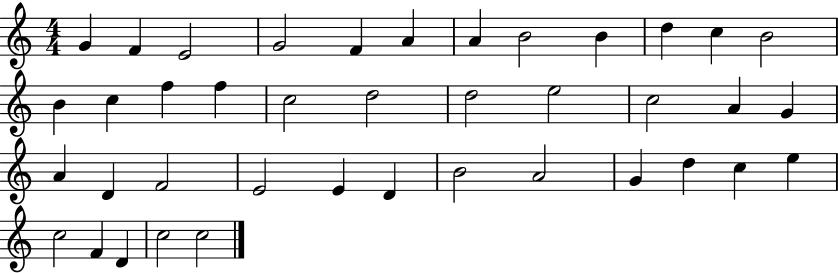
G4/q F4/q E4/h G4/h F4/q A4/q A4/q B4/h B4/q D5/q C5/q B4/h B4/q C5/q F5/q F5/q C5/h D5/h D5/h E5/h C5/h A4/q G4/q A4/q D4/q F4/h E4/h E4/q D4/q B4/h A4/h G4/q D5/q C5/q E5/q C5/h F4/q D4/q C5/h C5/h